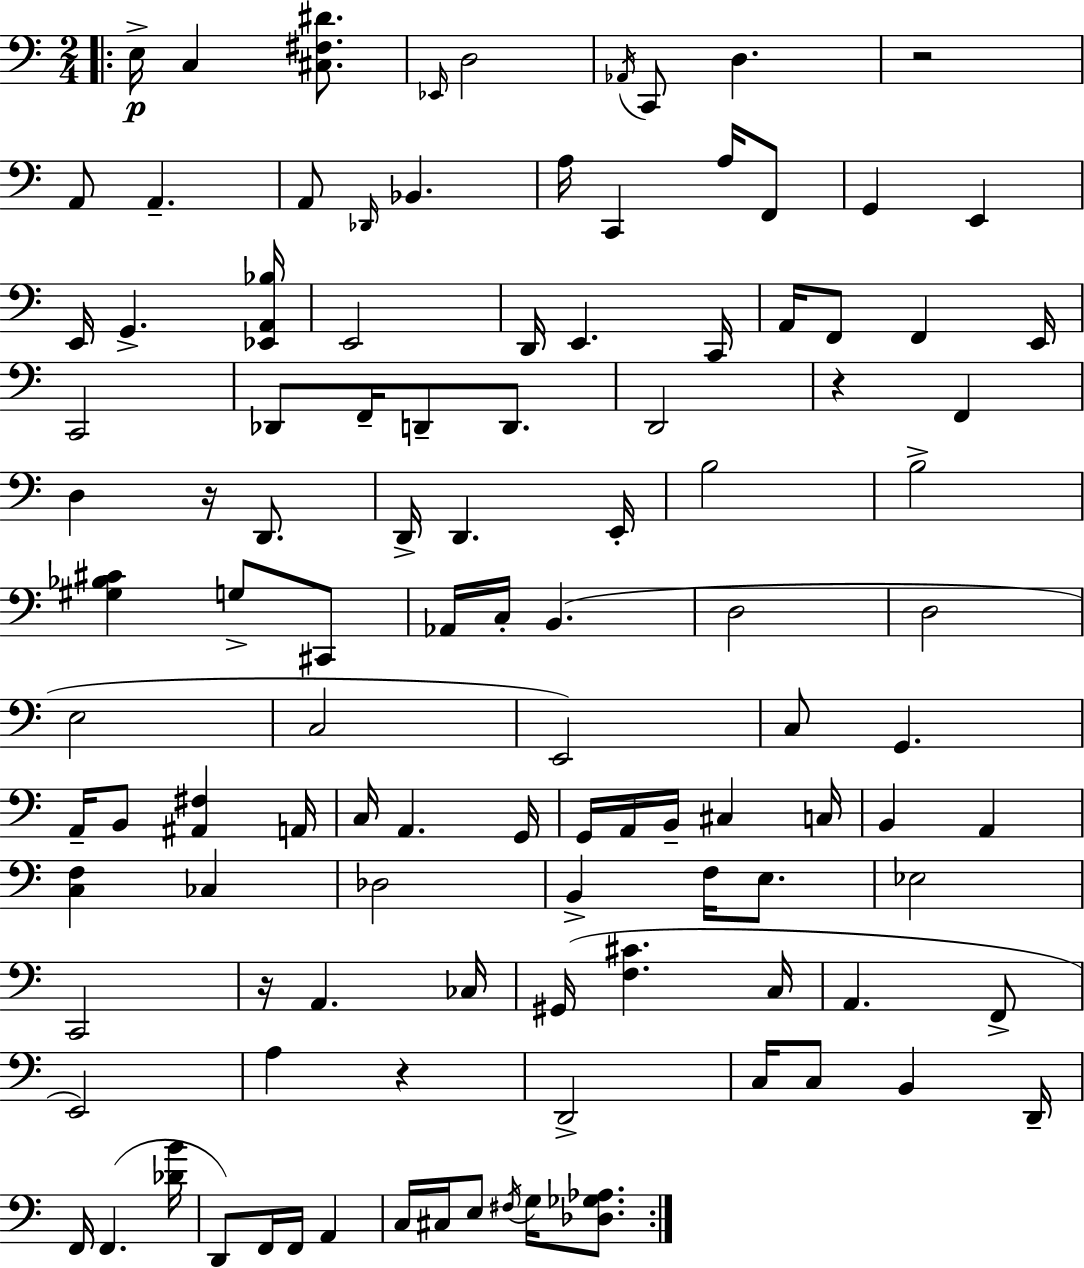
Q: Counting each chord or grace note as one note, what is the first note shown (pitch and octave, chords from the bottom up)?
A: E3